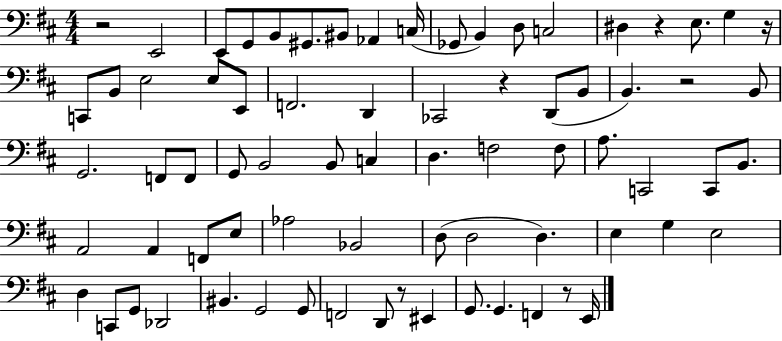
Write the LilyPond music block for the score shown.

{
  \clef bass
  \numericTimeSignature
  \time 4/4
  \key d \major
  r2 e,2 | e,8 g,8 b,8 gis,8. bis,8 aes,4 c16( | ges,8 b,4) d8 c2 | dis4 r4 e8. g4 r16 | \break c,8 b,8 e2 e8 e,8 | f,2. d,4 | ces,2 r4 d,8( b,8 | b,4.) r2 b,8 | \break g,2. f,8 f,8 | g,8 b,2 b,8 c4 | d4. f2 f8 | a8. c,2 c,8 b,8. | \break a,2 a,4 f,8 e8 | aes2 bes,2 | d8( d2 d4.) | e4 g4 e2 | \break d4 c,8 g,8 des,2 | bis,4. g,2 g,8 | f,2 d,8 r8 eis,4 | g,8. g,4. f,4 r8 e,16 | \break \bar "|."
}